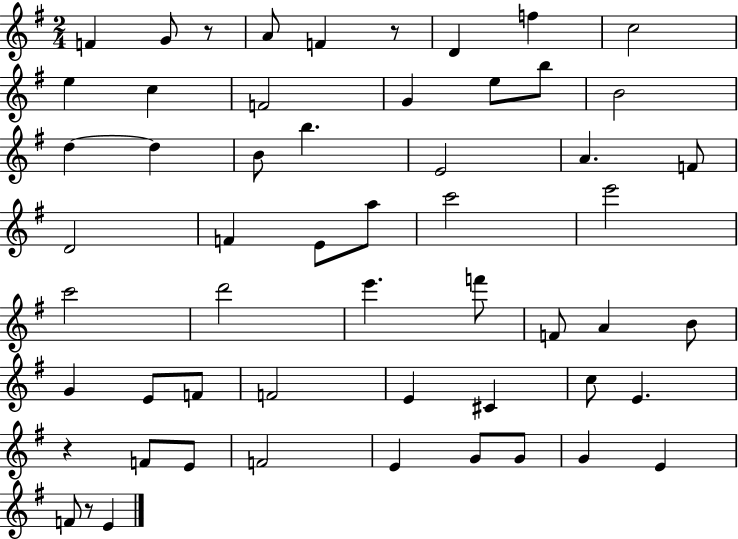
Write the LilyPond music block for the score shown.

{
  \clef treble
  \numericTimeSignature
  \time 2/4
  \key g \major
  f'4 g'8 r8 | a'8 f'4 r8 | d'4 f''4 | c''2 | \break e''4 c''4 | f'2 | g'4 e''8 b''8 | b'2 | \break d''4~ d''4 | b'8 b''4. | e'2 | a'4. f'8 | \break d'2 | f'4 e'8 a''8 | c'''2 | e'''2 | \break c'''2 | d'''2 | e'''4. f'''8 | f'8 a'4 b'8 | \break g'4 e'8 f'8 | f'2 | e'4 cis'4 | c''8 e'4. | \break r4 f'8 e'8 | f'2 | e'4 g'8 g'8 | g'4 e'4 | \break f'8 r8 e'4 | \bar "|."
}